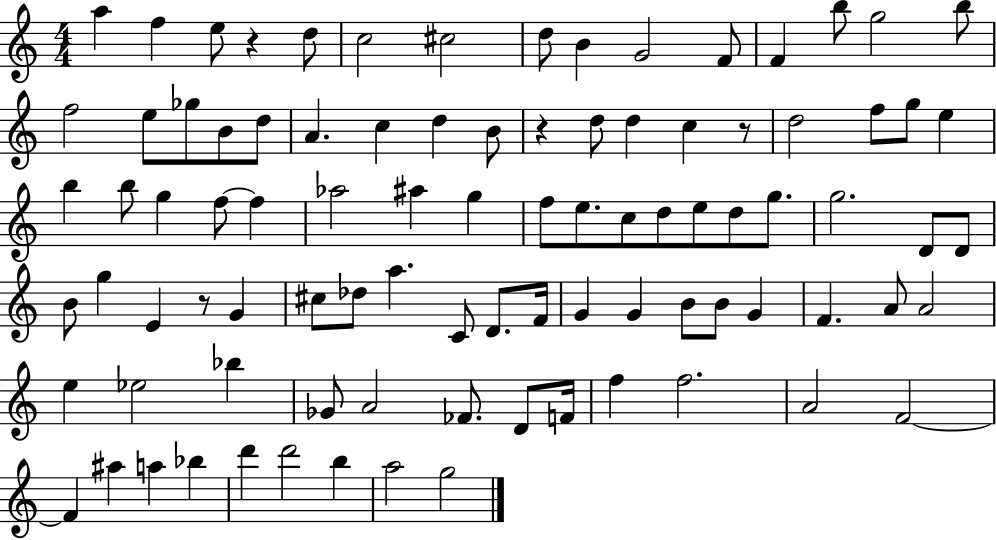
{
  \clef treble
  \numericTimeSignature
  \time 4/4
  \key c \major
  a''4 f''4 e''8 r4 d''8 | c''2 cis''2 | d''8 b'4 g'2 f'8 | f'4 b''8 g''2 b''8 | \break f''2 e''8 ges''8 b'8 d''8 | a'4. c''4 d''4 b'8 | r4 d''8 d''4 c''4 r8 | d''2 f''8 g''8 e''4 | \break b''4 b''8 g''4 f''8~ f''4 | aes''2 ais''4 g''4 | f''8 e''8. c''8 d''8 e''8 d''8 g''8. | g''2. d'8 d'8 | \break b'8 g''4 e'4 r8 g'4 | cis''8 des''8 a''4. c'8 d'8. f'16 | g'4 g'4 b'8 b'8 g'4 | f'4. a'8 a'2 | \break e''4 ees''2 bes''4 | ges'8 a'2 fes'8. d'8 f'16 | f''4 f''2. | a'2 f'2~ | \break f'4 ais''4 a''4 bes''4 | d'''4 d'''2 b''4 | a''2 g''2 | \bar "|."
}